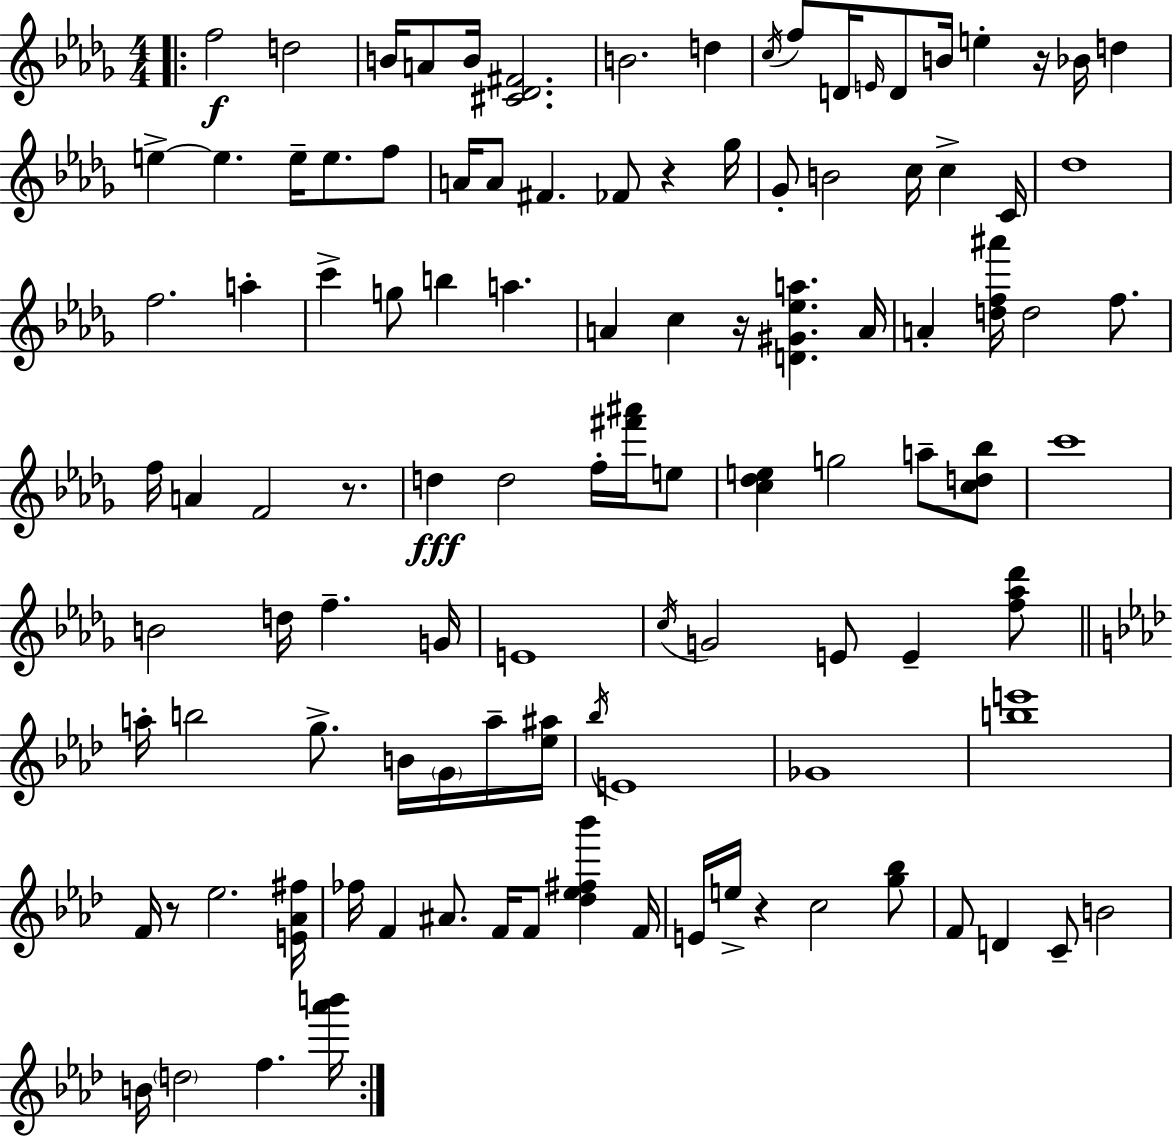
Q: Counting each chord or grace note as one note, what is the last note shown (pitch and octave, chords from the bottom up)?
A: [Ab6,B6]